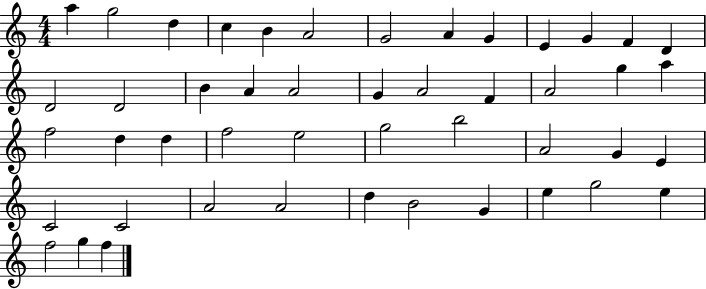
{
  \clef treble
  \numericTimeSignature
  \time 4/4
  \key c \major
  a''4 g''2 d''4 | c''4 b'4 a'2 | g'2 a'4 g'4 | e'4 g'4 f'4 d'4 | \break d'2 d'2 | b'4 a'4 a'2 | g'4 a'2 f'4 | a'2 g''4 a''4 | \break f''2 d''4 d''4 | f''2 e''2 | g''2 b''2 | a'2 g'4 e'4 | \break c'2 c'2 | a'2 a'2 | d''4 b'2 g'4 | e''4 g''2 e''4 | \break f''2 g''4 f''4 | \bar "|."
}